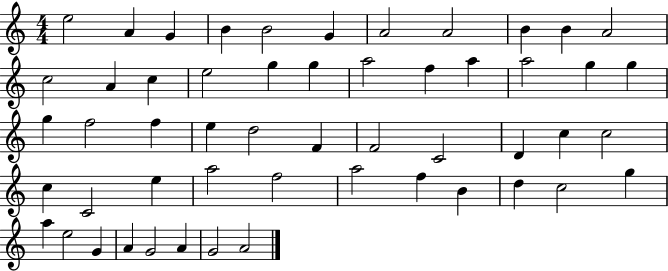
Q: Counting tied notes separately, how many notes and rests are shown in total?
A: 53